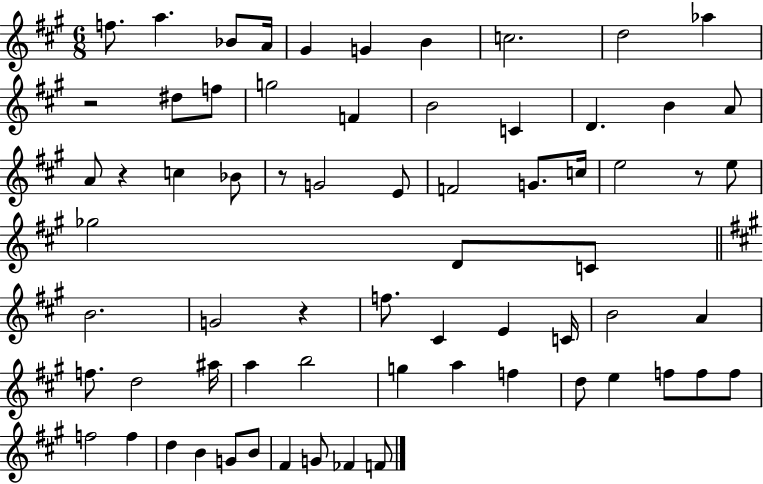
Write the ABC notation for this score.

X:1
T:
M:6/8
L:1/8
K:A
=f3/2 a3 _B A/2 | G2 =G2 B2 | =c6 | d4 _a2 |
z4 ^d =f | =g4 =F2 | B4 =C2 | D3 B2 A |
A z2 =c2 _B | z =G4 E | =F4 =G3/2 =c/2 | e4 z e |
_g4 D =C ||
K:A
B6 | =G4 z2 | =f3/2 C2 E2 =C/2 | B4 A2 |
=f3/2 d4 ^a/2 | a2 b4 | =g2 a2 =f2 | d e2 =f =f =f |
=f4 =f2 | d2 B2 =G B | F2 =G _F2 =F |]